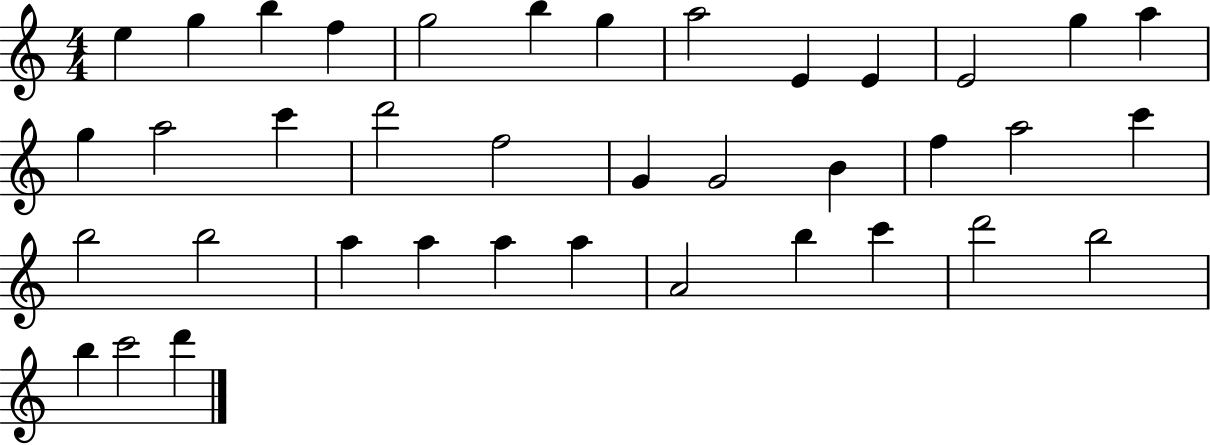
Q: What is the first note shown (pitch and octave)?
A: E5